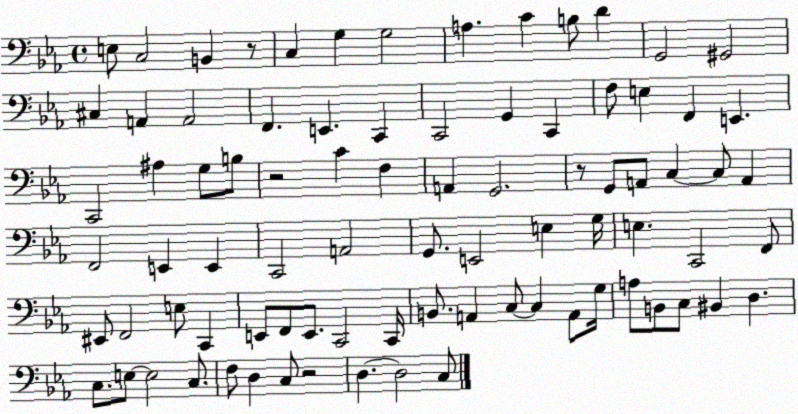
X:1
T:
M:C
L:1/8
K:Eb clef=bass
=E, C,4 =B,,2 z | C,2 G,2 G,4 | =A,3 C2 =B, D2 | G,,4 ^G,,4 |
^C,2 =A,,2 =A,,4 | F,,3 =E,,3 C,,2 | C,,4 G,,2 C,,2 | F, =E,2 F,,2 =E,,3 |
C,,4 ^A,2 G, =B, | z4 C2 F,2 | =A,,2 G,,6 | z G,, =A,, C,2- C, =A,,2 |
F,,4 =E,,2 =E,,2 | C,,4 =A,,4 | G,,3/2 =E,,4 =E,2 G,/2 | =E,3 C,,4 F,, |
^E,, F,,4 =E, C,,2 | =E,, F,, =E,,3/2 C,,4 C,,/2 | =B,,3/2 =A,,2 C,- C,2 =A,, G,/2 | =A, =B,, C, ^B,,2 D,3 |
C,3/2 =E,- =E,4 C,3/2 | F, D,2 C, z4 | D,3- D,4 C, |]